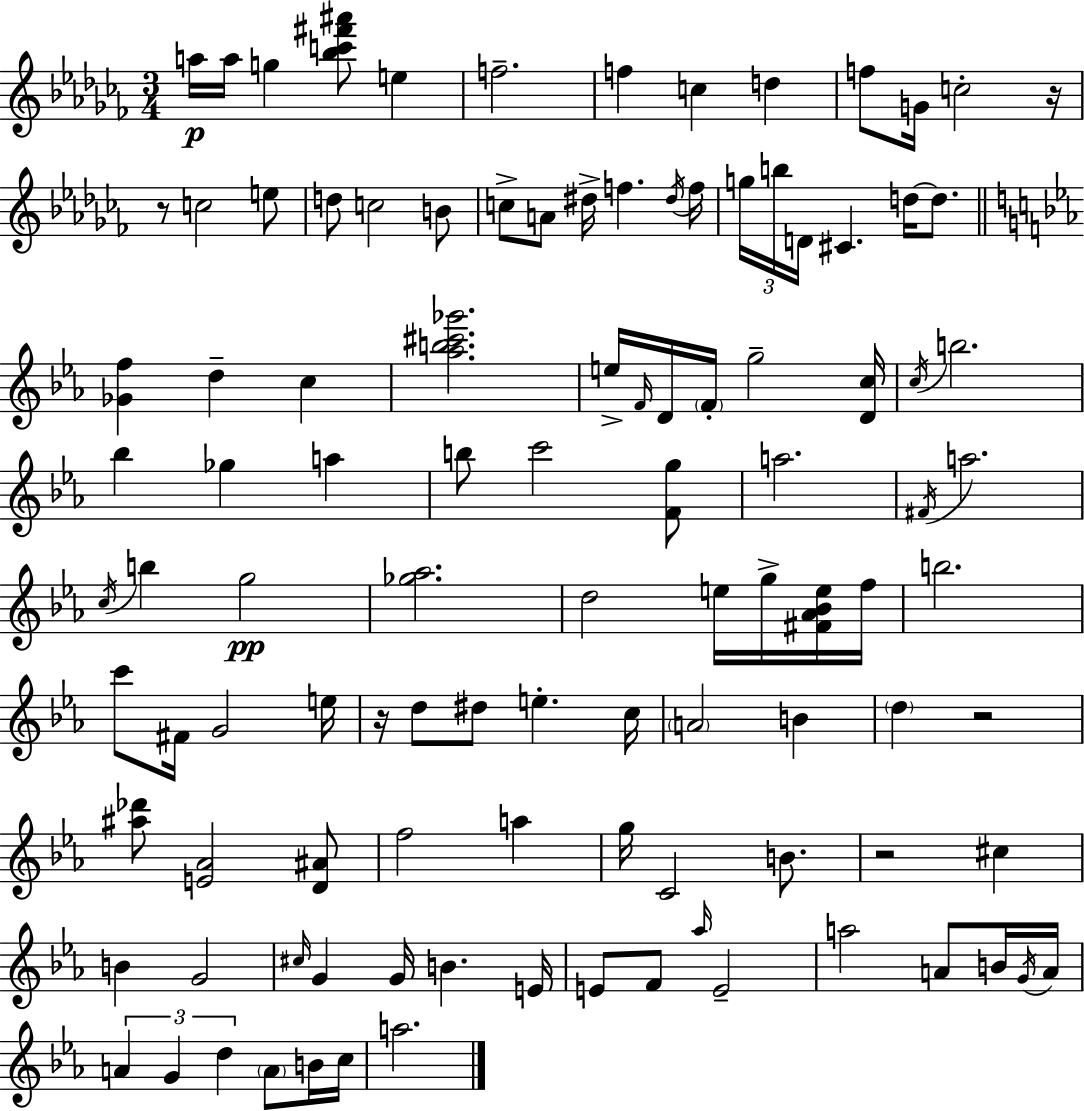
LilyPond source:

{
  \clef treble
  \numericTimeSignature
  \time 3/4
  \key aes \minor
  a''16\p a''16 g''4 <bes'' c''' fis''' ais'''>8 e''4 | f''2.-- | f''4 c''4 d''4 | f''8 g'16 c''2-. r16 | \break r8 c''2 e''8 | d''8 c''2 b'8 | c''8-> a'8 dis''16-> f''4. \acciaccatura { dis''16 } f''16 | \tuplet 3/2 { g''16 b''16 d'16 } cis'4. d''16~ d''8. | \break \bar "||" \break \key c \minor <ges' f''>4 d''4-- c''4 | <aes'' b'' cis''' ges'''>2. | e''16-> \grace { f'16 } d'16 \parenthesize f'16-. g''2-- <d' c''>16 | \acciaccatura { c''16 } b''2. | \break bes''4 ges''4 a''4 | b''8 c'''2 <f' g''>8 | a''2. | \acciaccatura { fis'16 } a''2. | \break \acciaccatura { c''16 } b''4 g''2\pp | <ges'' aes''>2. | d''2 e''16 g''16-> <fis' aes' bes' e''>16 f''16 | b''2. | \break c'''8 fis'16 g'2 e''16 | r16 d''8 dis''8 e''4.-. c''16 | \parenthesize a'2 b'4 | \parenthesize d''4 r2 | \break <ais'' des'''>8 <e' aes'>2 <d' ais'>8 | f''2 a''4 | g''16 c'2 b'8. | r2 cis''4 | \break b'4 g'2 | \grace { cis''16 } g'4 g'16 b'4. e'16 | e'8 f'8 \grace { aes''16 } e'2-- | a''2 a'8 b'16 \acciaccatura { g'16 } a'16 | \break \tuplet 3/2 { a'4 g'4 d''4 } \parenthesize a'8 b'16 c''16 | a''2. | \bar "|."
}